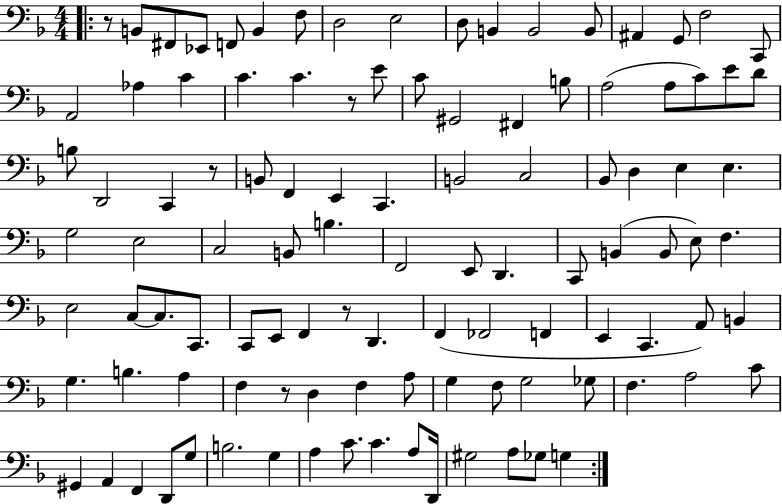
{
  \clef bass
  \numericTimeSignature
  \time 4/4
  \key f \major
  \repeat volta 2 { \bar ".|:" r8 b,8 fis,8 ees,8 f,8 b,4 f8 | d2 e2 | d8 b,4 b,2 b,8 | ais,4 g,8 f2 c,8 | \break a,2 aes4 c'4 | c'4. c'4. r8 e'8 | c'8 gis,2 fis,4 b8 | a2( a8 c'8) e'8 d'8 | \break b8 d,2 c,4 r8 | b,8 f,4 e,4 c,4. | b,2 c2 | bes,8 d4 e4 e4. | \break g2 e2 | c2 b,8 b4. | f,2 e,8 d,4. | c,8 b,4( b,8 e8) f4. | \break e2 c8~ c8. c,8. | c,8 e,8 f,4 r8 d,4. | f,4( fes,2 f,4 | e,4 c,4. a,8) b,4 | \break g4. b4. a4 | f4 r8 d4 f4 a8 | g4 f8 g2 ges8 | f4. a2 c'8 | \break gis,4 a,4 f,4 d,8 g8 | b2. g4 | a4 c'8. c'4. a8 d,16 | gis2 a8 ges8 g4 | \break }
}